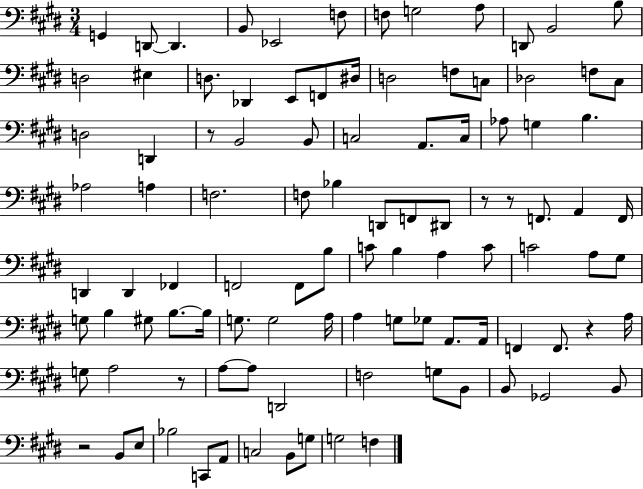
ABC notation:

X:1
T:
M:3/4
L:1/8
K:E clef=bass
=G,,2 =D,,- =D,,3 | B,, _E,,4 =F, | =F, =G,4 A, | =D,, B,,4 B, |
=D,4 ^E,2 | =D,3/2 _D,,2 E,, =F,, ^D,/2 | =D,4 =F, =C, | _D,4 =F, C, |
=D,4 =D,,2 | z B,,4 B,, | =C,4 A,,3/2 =C,/2 | _A, =G,2 B,3 |
_A,4 =A,2 | =F,6 | =F, _B,2 =D,, =F,, ^D,, | z z =F,,3/2 A,,2 =F,,/2 |
=D,,2 =D,,2 _F,,2 | =F,,4 =F,, B, | =C B,2 A,2 =C | =C4 A, G, |
=G, B,2 ^G, B,3/2- B,/2 | =G,3/2 =G,4 A,/2 | A,2 =G, _G, A,,3/2 A,,/2 | =F,,2 =F,,3/2 z2 A,/2 |
=G, A,4 z | A,- A, =D,,4 | =F,4 =G, B,, | B,, _G,,4 B,, |
z4 B,, E, | _B,4 =C,, A,, | =C,4 B,, =G, | =G,4 =F,2 |]